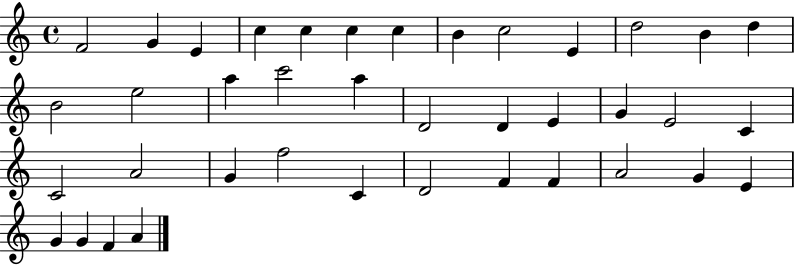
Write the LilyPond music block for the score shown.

{
  \clef treble
  \time 4/4
  \defaultTimeSignature
  \key c \major
  f'2 g'4 e'4 | c''4 c''4 c''4 c''4 | b'4 c''2 e'4 | d''2 b'4 d''4 | \break b'2 e''2 | a''4 c'''2 a''4 | d'2 d'4 e'4 | g'4 e'2 c'4 | \break c'2 a'2 | g'4 f''2 c'4 | d'2 f'4 f'4 | a'2 g'4 e'4 | \break g'4 g'4 f'4 a'4 | \bar "|."
}